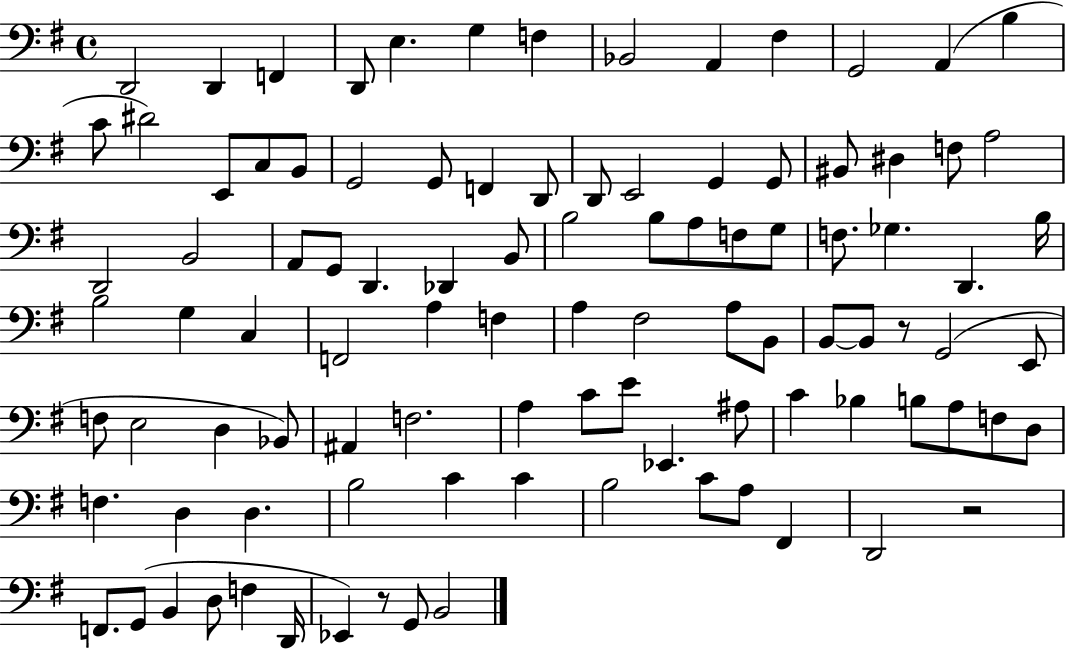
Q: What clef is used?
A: bass